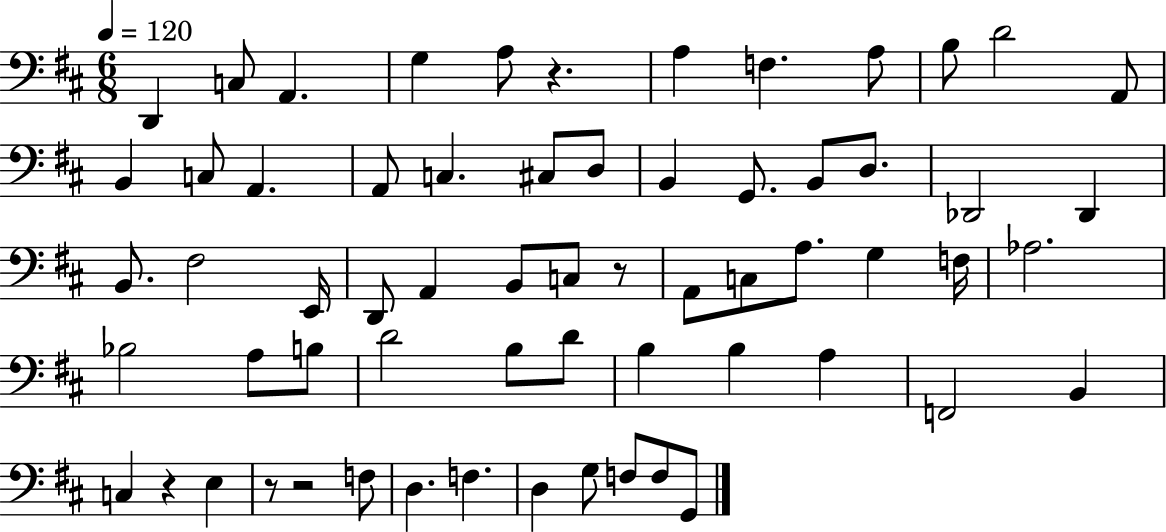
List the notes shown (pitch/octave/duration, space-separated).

D2/q C3/e A2/q. G3/q A3/e R/q. A3/q F3/q. A3/e B3/e D4/h A2/e B2/q C3/e A2/q. A2/e C3/q. C#3/e D3/e B2/q G2/e. B2/e D3/e. Db2/h Db2/q B2/e. F#3/h E2/s D2/e A2/q B2/e C3/e R/e A2/e C3/e A3/e. G3/q F3/s Ab3/h. Bb3/h A3/e B3/e D4/h B3/e D4/e B3/q B3/q A3/q F2/h B2/q C3/q R/q E3/q R/e R/h F3/e D3/q. F3/q. D3/q G3/e F3/e F3/e G2/e